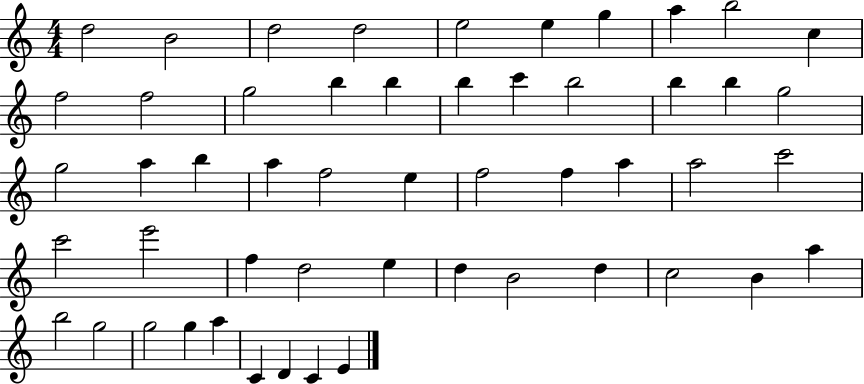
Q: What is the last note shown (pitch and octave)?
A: E4